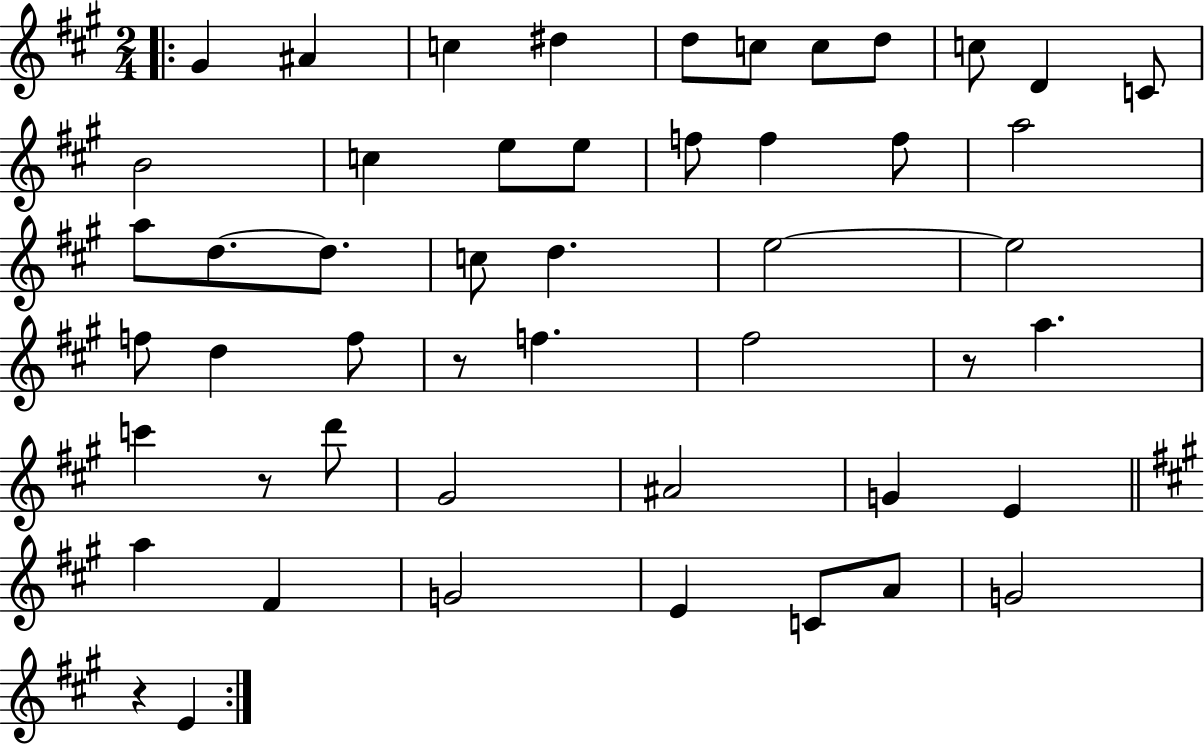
X:1
T:
M:2/4
L:1/8
K:A
|: G2 ^A2 | =c2 ^d2 | d =c =c d | =c D2 =C |
B4 | =c2 e e | =f =f2 =f | a4 |
a d3/2- d3/2 | =c d3 | e4- | e4 |
=f d2 =f | z =f3 | f4 | z a3 |
=c'2 z d' | G4 | ^A4 | =G2 E2 ||
K:A
a2 F2 | =G4 | E2 =C A | =G4 |
z2 E2 :|